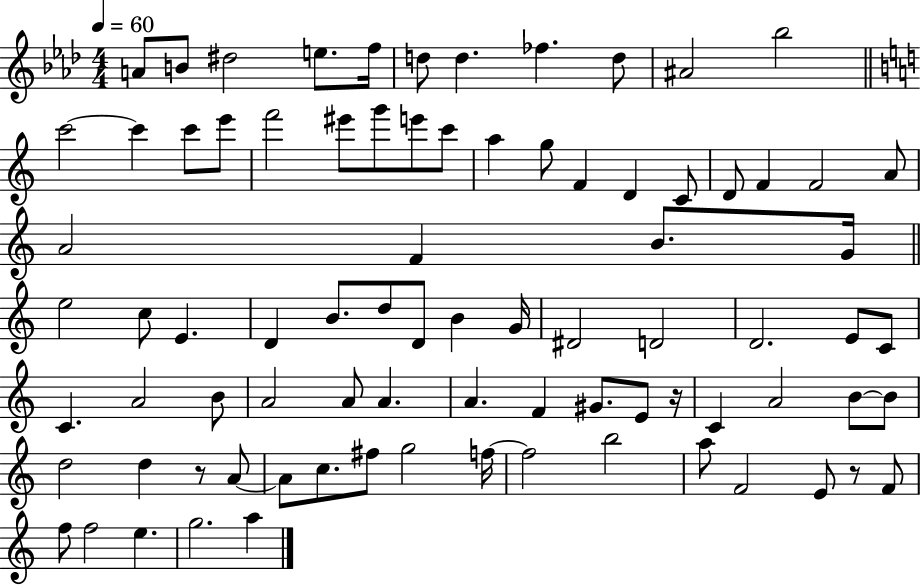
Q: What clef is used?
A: treble